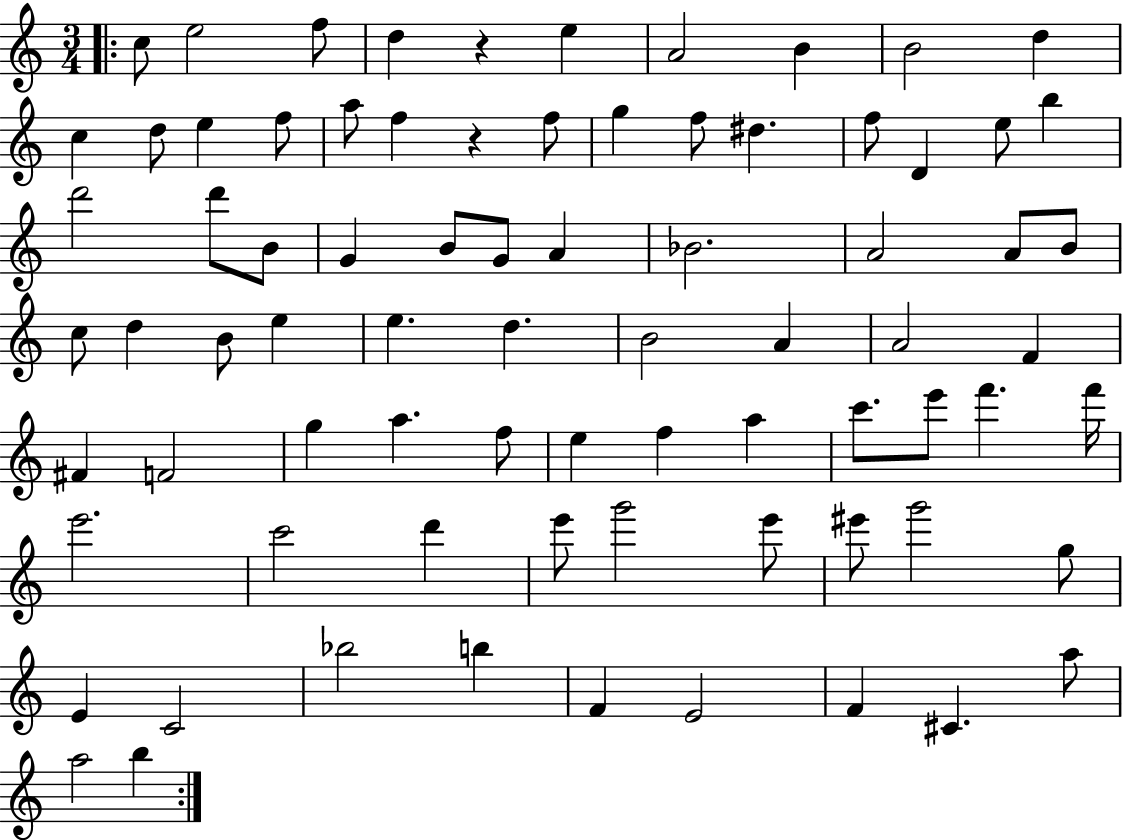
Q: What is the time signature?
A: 3/4